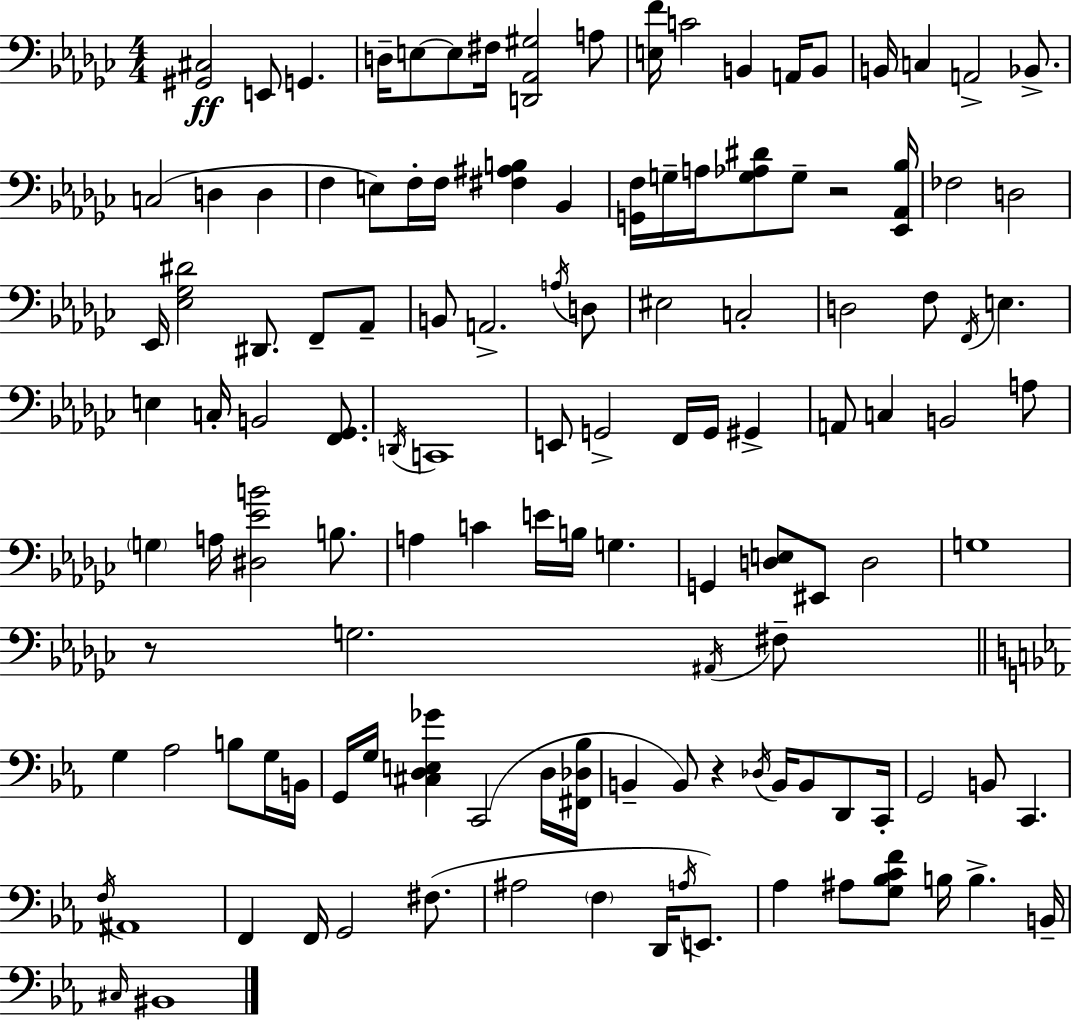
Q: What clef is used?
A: bass